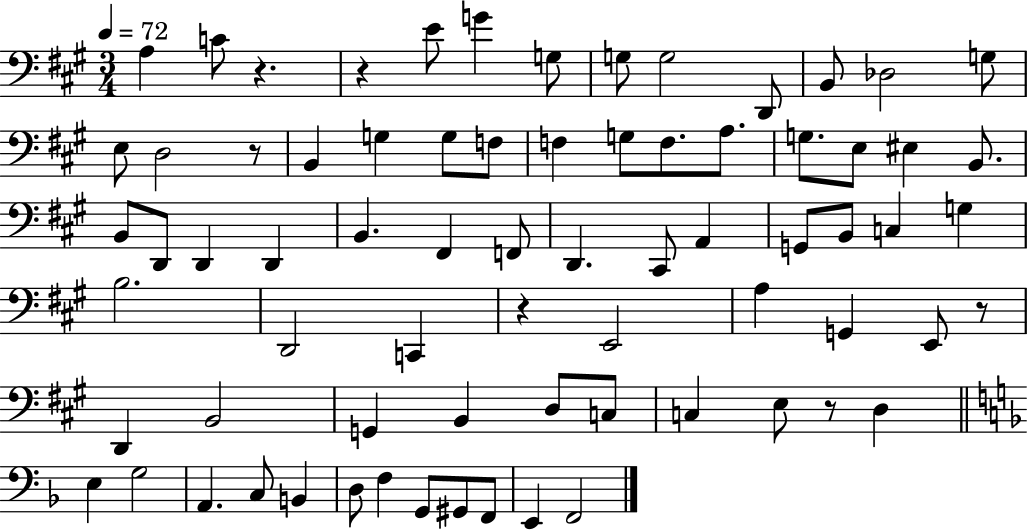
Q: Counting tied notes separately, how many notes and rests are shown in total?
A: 73